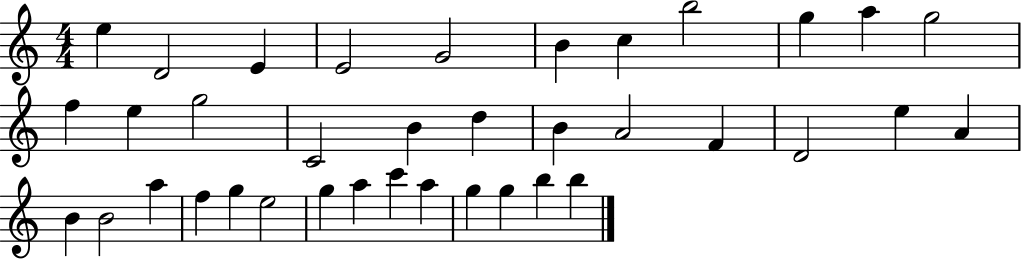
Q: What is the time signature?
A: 4/4